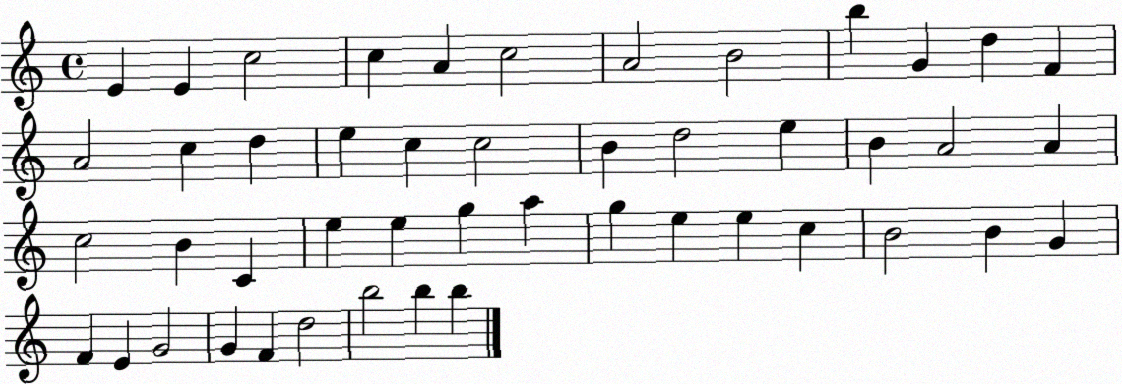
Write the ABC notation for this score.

X:1
T:
M:C
L:1/8
K:C
E2 E2 c4 | c2 A2 c4 | A4 B4 | b2 G2 d2 F2 |
A4 c2 d2 | e2 c2 c4 | B2 d4 e2 | B2 A4 A2 |
c4 B2 C2 | e2 e2 g2 a2 | g2 e2 e2 c2 | B4 B2 G2 |
F2 E2 G4 | G2 F2 d4 | b4 b2 b2 |]